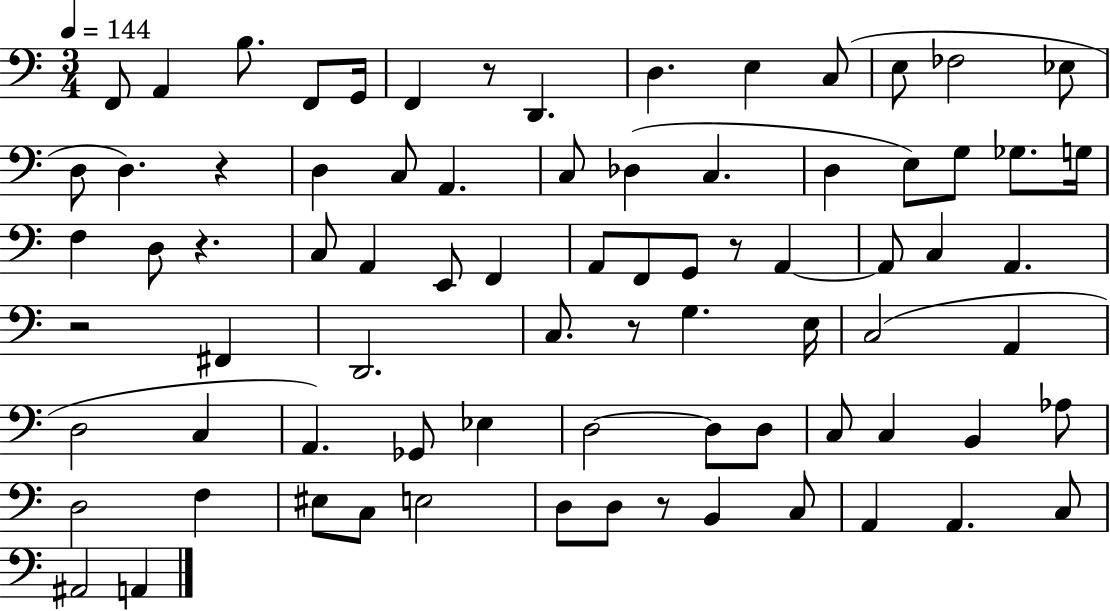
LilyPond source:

{
  \clef bass
  \numericTimeSignature
  \time 3/4
  \key c \major
  \tempo 4 = 144
  f,8 a,4 b8. f,8 g,16 | f,4 r8 d,4. | d4. e4 c8( | e8 fes2 ees8 | \break d8 d4.) r4 | d4 c8 a,4. | c8 des4( c4. | d4 e8) g8 ges8. g16 | \break f4 d8 r4. | c8 a,4 e,8 f,4 | a,8 f,8 g,8 r8 a,4~ | a,8 c4 a,4. | \break r2 fis,4 | d,2. | c8. r8 g4. e16 | c2( a,4 | \break d2 c4 | a,4.) ges,8 ees4 | d2~ d8 d8 | c8 c4 b,4 aes8 | \break d2 f4 | eis8 c8 e2 | d8 d8 r8 b,4 c8 | a,4 a,4. c8 | \break ais,2 a,4 | \bar "|."
}